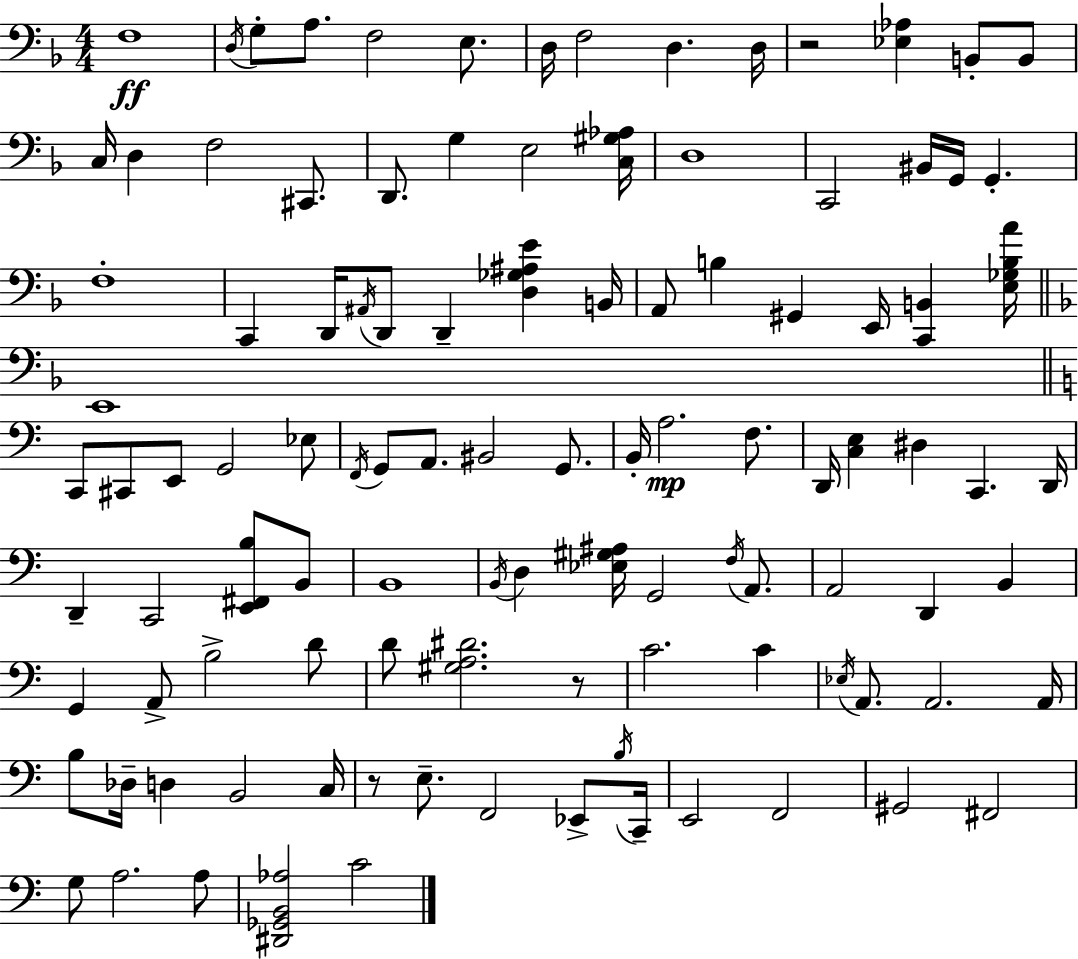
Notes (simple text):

F3/w {D3/s} G3/e A3/e. F3/h E3/e. D3/s F3/h D3/q. D3/s R/h [Eb3,Ab3]/q B2/e B2/e C3/s D3/q F3/h C#2/e. D2/e. G3/q E3/h [C3,G#3,Ab3]/s D3/w C2/h B#2/s G2/s G2/q. F3/w C2/q D2/s {A#2/s} D2/e D2/q [D3,Gb3,A#3,E4]/q B2/s A2/e B3/q G#2/q E2/s [C2,B2]/q [E3,Gb3,B3,A4]/s E2/w C2/e C#2/e E2/e G2/h Eb3/e {F2/s} G2/e A2/e. B#2/h G2/e. B2/s A3/h. F3/e. D2/s [C3,E3]/q D#3/q C2/q. D2/s D2/q C2/h [E2,F#2,B3]/e B2/e B2/w {B2/s} D3/q [Eb3,G#3,A#3]/s G2/h {F3/s} A2/e. A2/h D2/q B2/q G2/q A2/e B3/h D4/e D4/e [G#3,A3,D#4]/h. R/e C4/h. C4/q {Eb3/s} A2/e. A2/h. A2/s B3/e Db3/s D3/q B2/h C3/s R/e E3/e. F2/h Eb2/e {B3/s} C2/s E2/h F2/h G#2/h F#2/h G3/e A3/h. A3/e [D#2,Gb2,B2,Ab3]/h C4/h